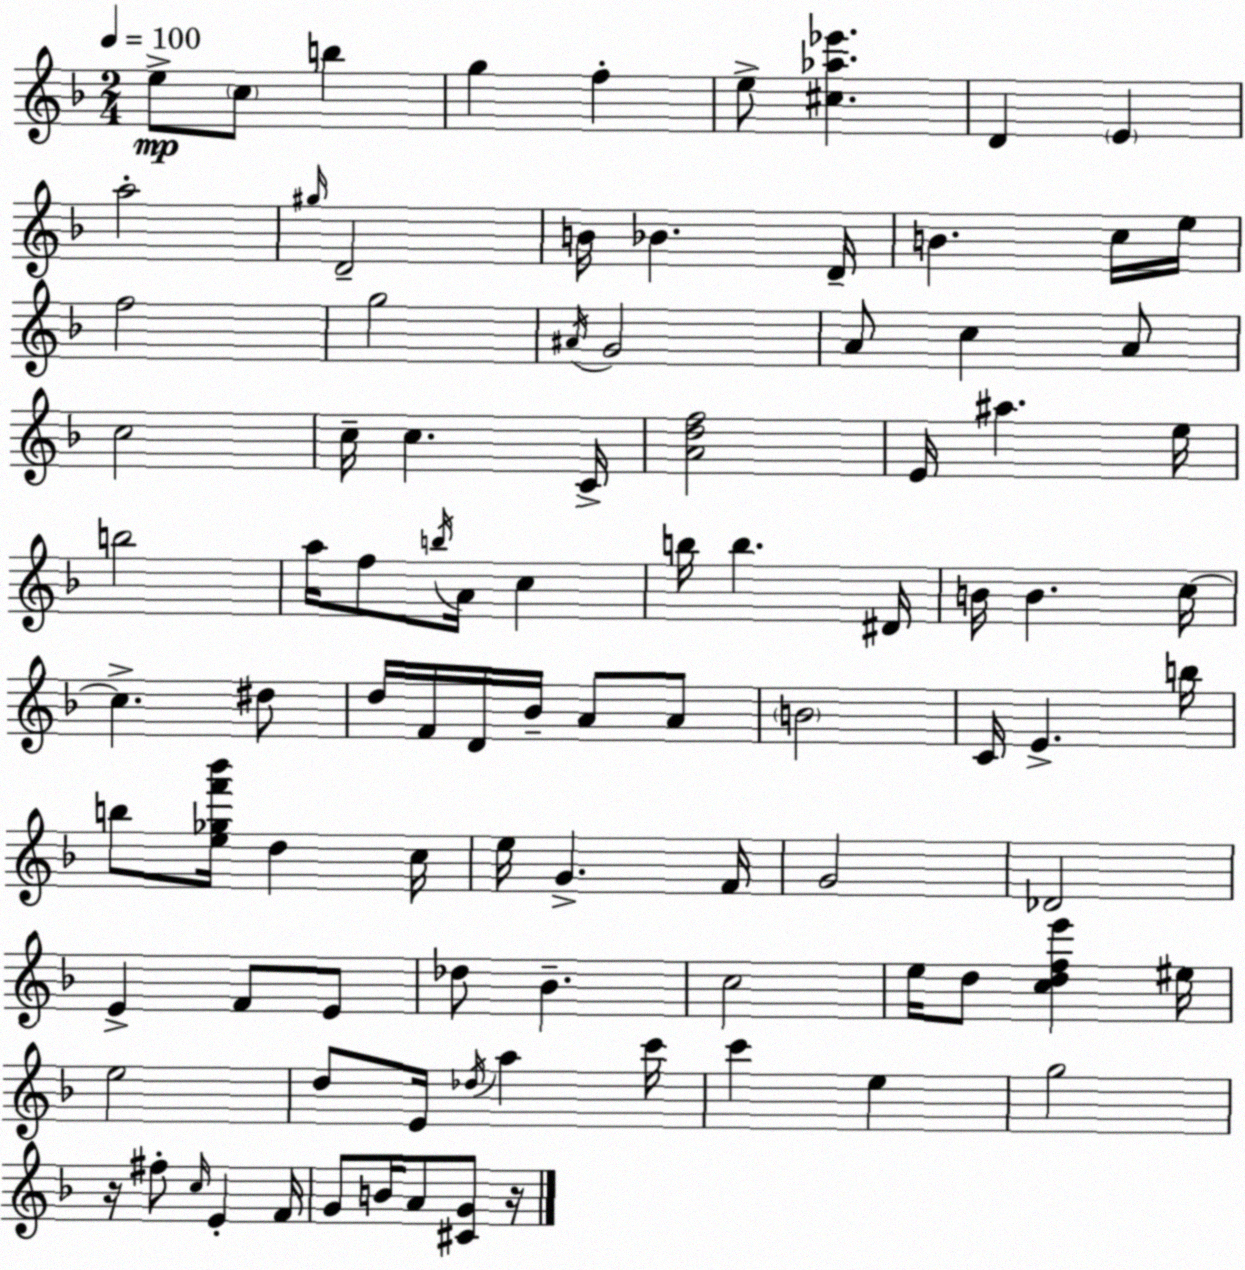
X:1
T:
M:2/4
L:1/8
Q:1/4=100
K:Dm
!mp!!accent!e c =b2 | g2 .f2 | !accent!e [^c_a_e']3 | D2 E2 |
.a4 | {^g/2} !tenuto!D4 | =B/2 _B3 !tenuto!D/2 | =B3 c/2 e/2 |
f4 | g4 | {/^A/2} G4 | A c2 A |
c4 | !tenuto!c/2 c3 !accent!C/2 | [Adf]4 | E/2 ^a3 e/2 |
=b4 | a/2 f {/=b/2} A/2 c2 | =b/2 =b3 ^D/2 | =B/2 =B3 c/2- |
!accent!c3 ^d | d/2 F/2 D/2 !tenuto!B/2 A A | =B4 | C/2 !accent!E3 =b/2 |
=b [e_gf'_b']/2 d2 c/2 | e/2 !accent!G3 F/2 | G4 | _D4 |
!accent!E2 F E | _d !tenuto!B3 | c4 | e/2 d [cdfe']2 ^e/2 |
e4 | d E/2 {/_d/2} a2 c'/2 | c'2 e2 | g4 |
z/2 .^f {c/2} .E2 =F/2 | G =B/2 A [^CG] z/2 |]